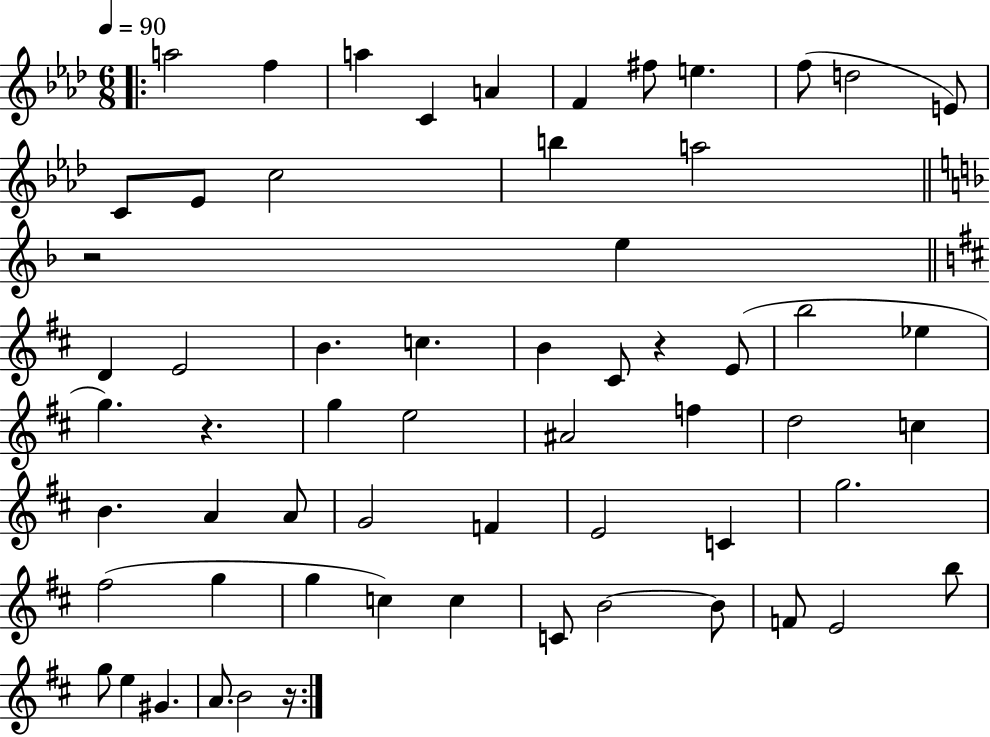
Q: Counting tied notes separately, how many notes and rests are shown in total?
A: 61